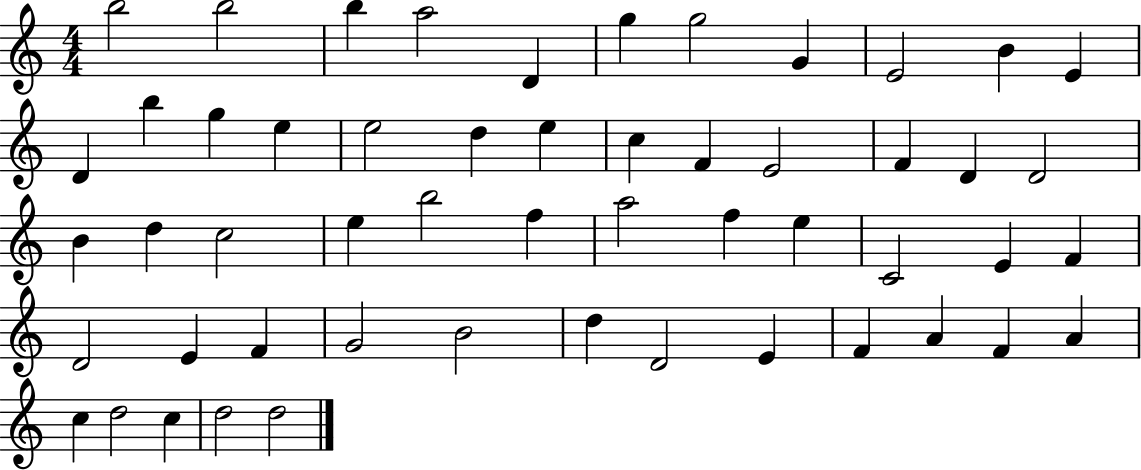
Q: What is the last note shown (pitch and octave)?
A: D5